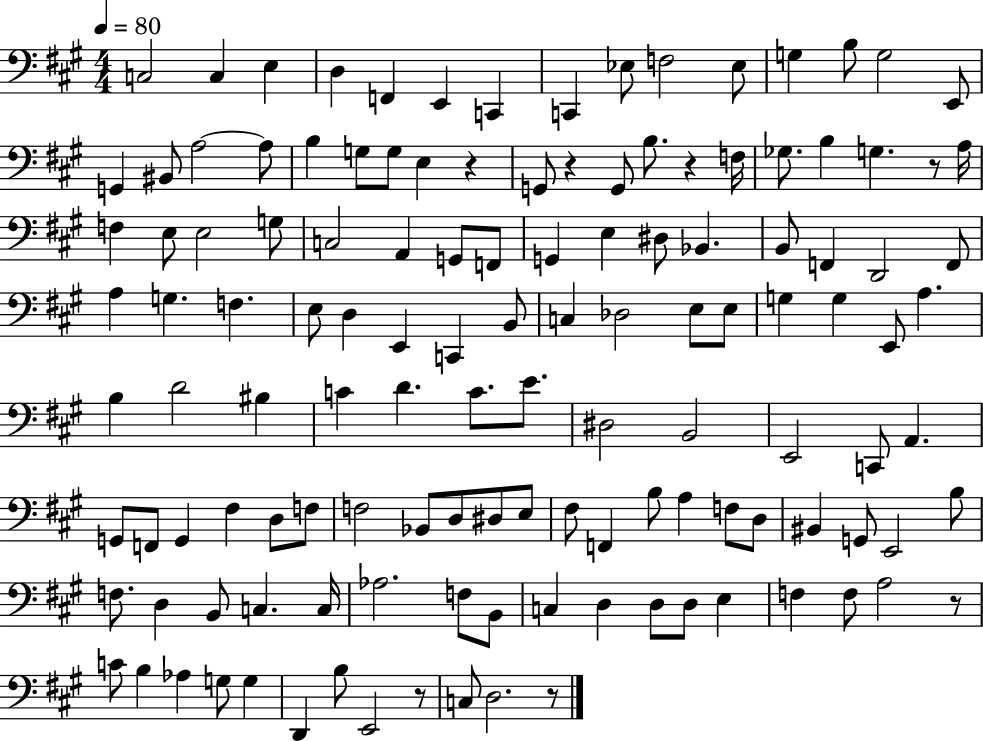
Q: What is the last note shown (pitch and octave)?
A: D3